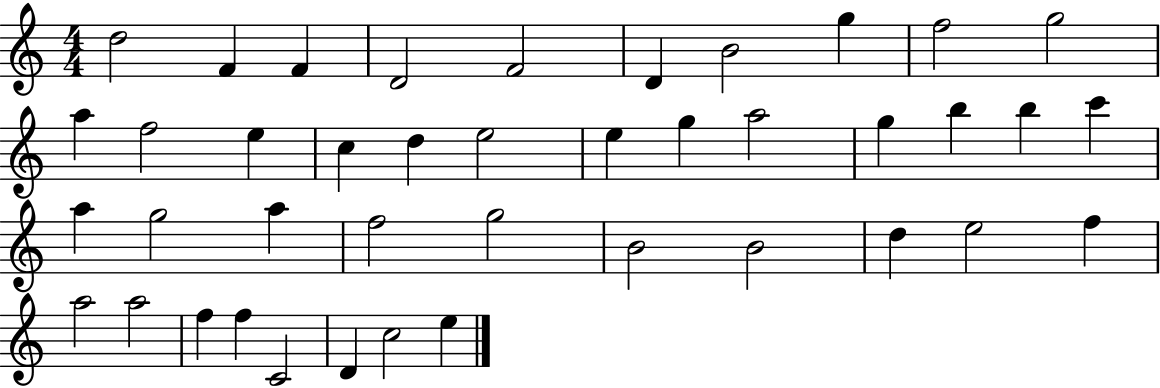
X:1
T:
M:4/4
L:1/8
K:C
d4 F2 F2 | D4 F4 | D2 B4 g2 | f4 g4 |
a2 f4 e2 | c2 d2 e4 | e2 g2 a4 | g2 b2 b2 c'2 |
a2 g4 a2 | f4 g4 | B4 B4 | d2 e4 f2 |
a4 a4 | f2 f2 C4 | D2 c4 e2 |]